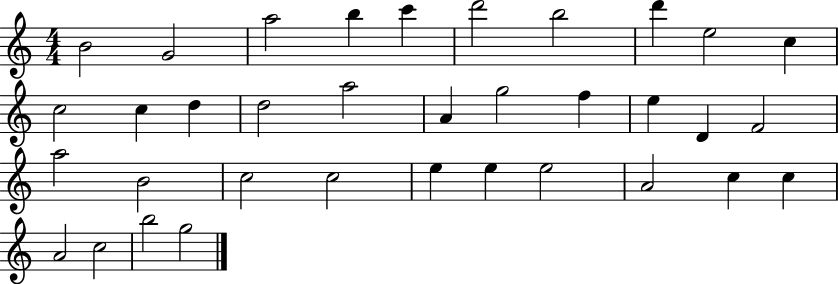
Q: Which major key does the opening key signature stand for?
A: C major